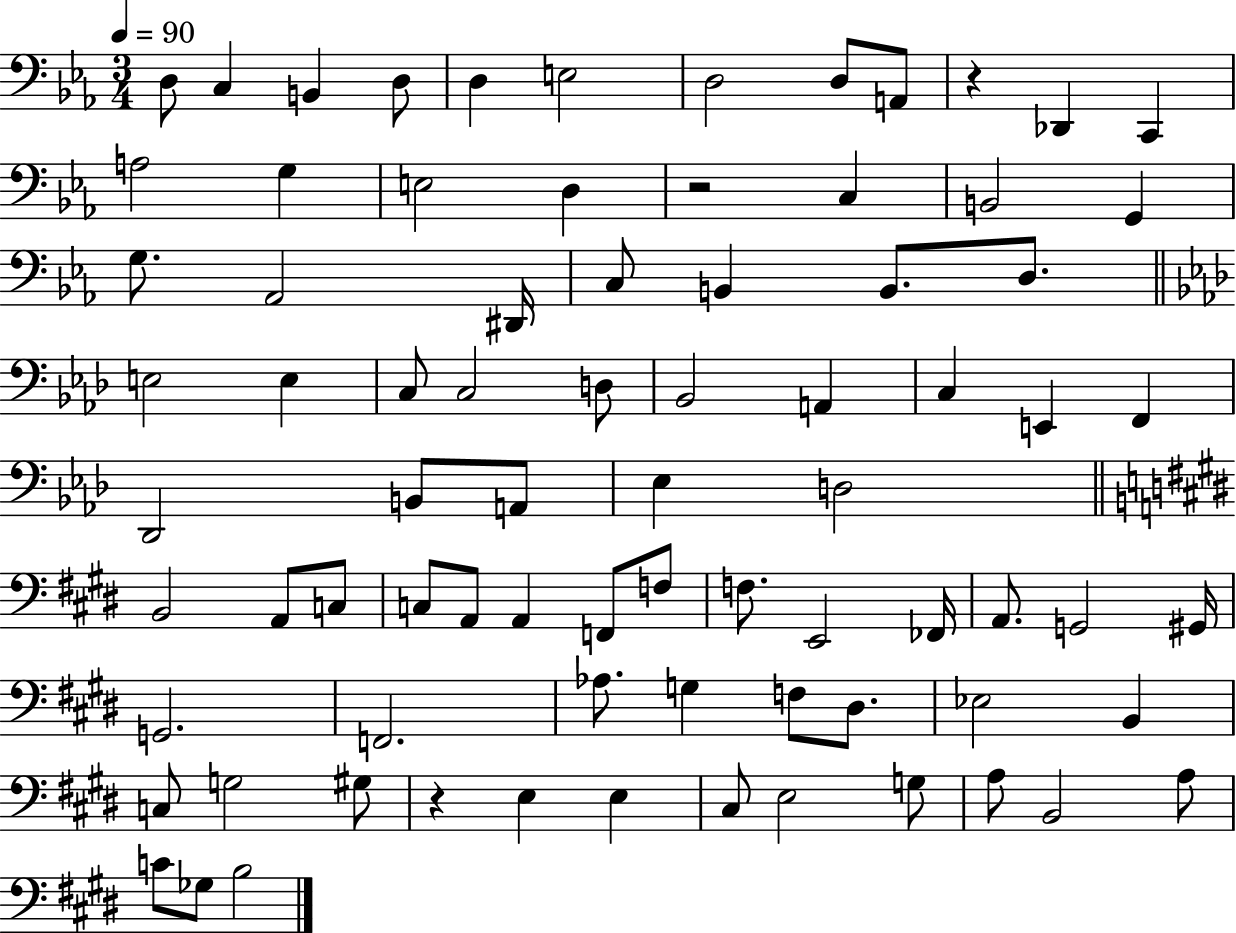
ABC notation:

X:1
T:
M:3/4
L:1/8
Q:1/4=90
K:Eb clef=bass
D, C,2 =B,,2 D, | D,2 =E,4 | D,4 D, =A,, | z2 _D,,2 C,,2 |
=A,4 G,2 | =E,4 D,2 | z4 C,2 | =B,,4 G,,2 |
G,3/2 A,,4 ^D,,/2 | C, =B,,2 =B,,3/2 D,3/2 ||
K:Fm clef=bass
=E,4 =E,2 | C, C,4 =D, | B,,4 =A,,2 | C,2 =E,,2 F,,2 |
D,,4 =B,, =A,, | E,2 =D,4 ||
K:E clef=bass
B,,4 A,, =C, | =C, A,, A,,2 =F,, =F, | =F,3/2 E,,4 _F,,/2 | A,,3/2 =G,,4 ^G,,/2 |
=G,,6 | =F,,6 | _A,3/2 =G,2 =F, D,3/2 | _E,4 B,,2 |
=C, =G,4 ^G, | z2 E,2 E,2 | C, E,4 =G, | A, B,,4 A, |
=C _G, B,4 |]